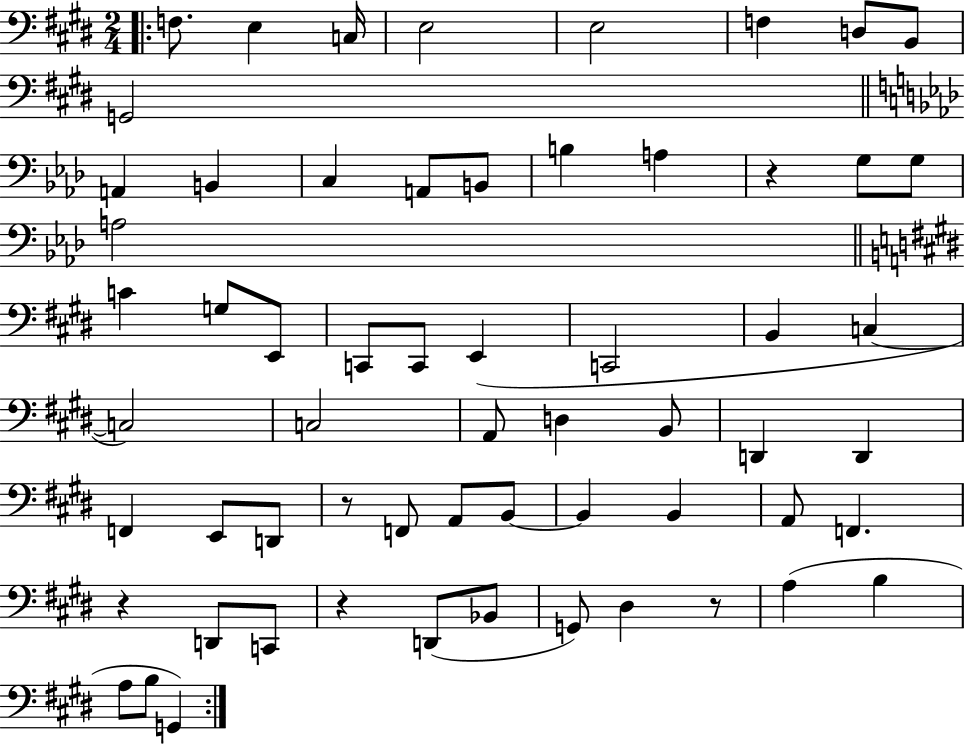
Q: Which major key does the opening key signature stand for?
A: E major